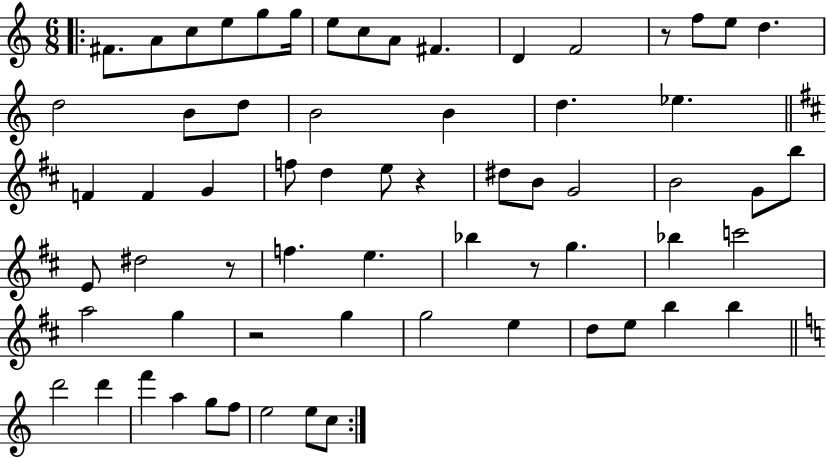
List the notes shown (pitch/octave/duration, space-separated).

F#4/e. A4/e C5/e E5/e G5/e G5/s E5/e C5/e A4/e F#4/q. D4/q F4/h R/e F5/e E5/e D5/q. D5/h B4/e D5/e B4/h B4/q D5/q. Eb5/q. F4/q F4/q G4/q F5/e D5/q E5/e R/q D#5/e B4/e G4/h B4/h G4/e B5/e E4/e D#5/h R/e F5/q. E5/q. Bb5/q R/e G5/q. Bb5/q C6/h A5/h G5/q R/h G5/q G5/h E5/q D5/e E5/e B5/q B5/q D6/h D6/q F6/q A5/q G5/e F5/e E5/h E5/e C5/e